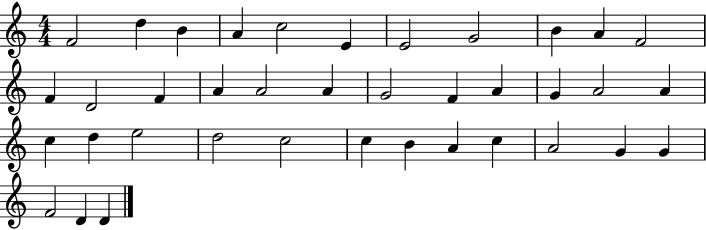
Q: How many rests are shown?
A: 0